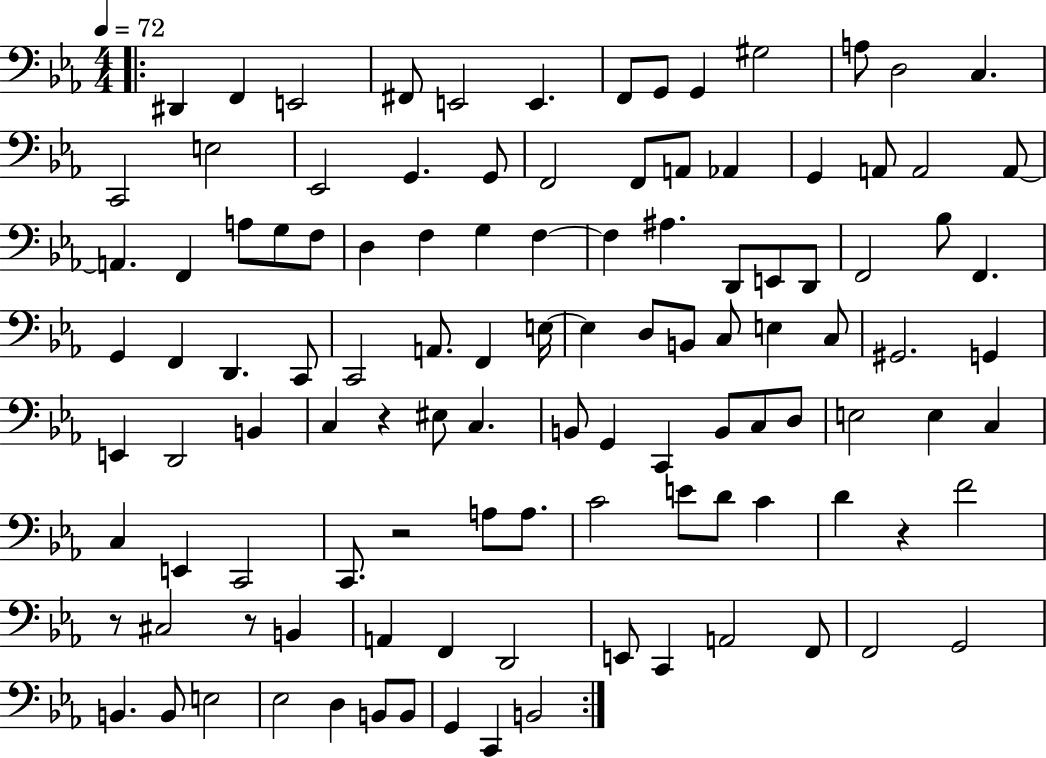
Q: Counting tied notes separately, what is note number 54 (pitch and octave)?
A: B2